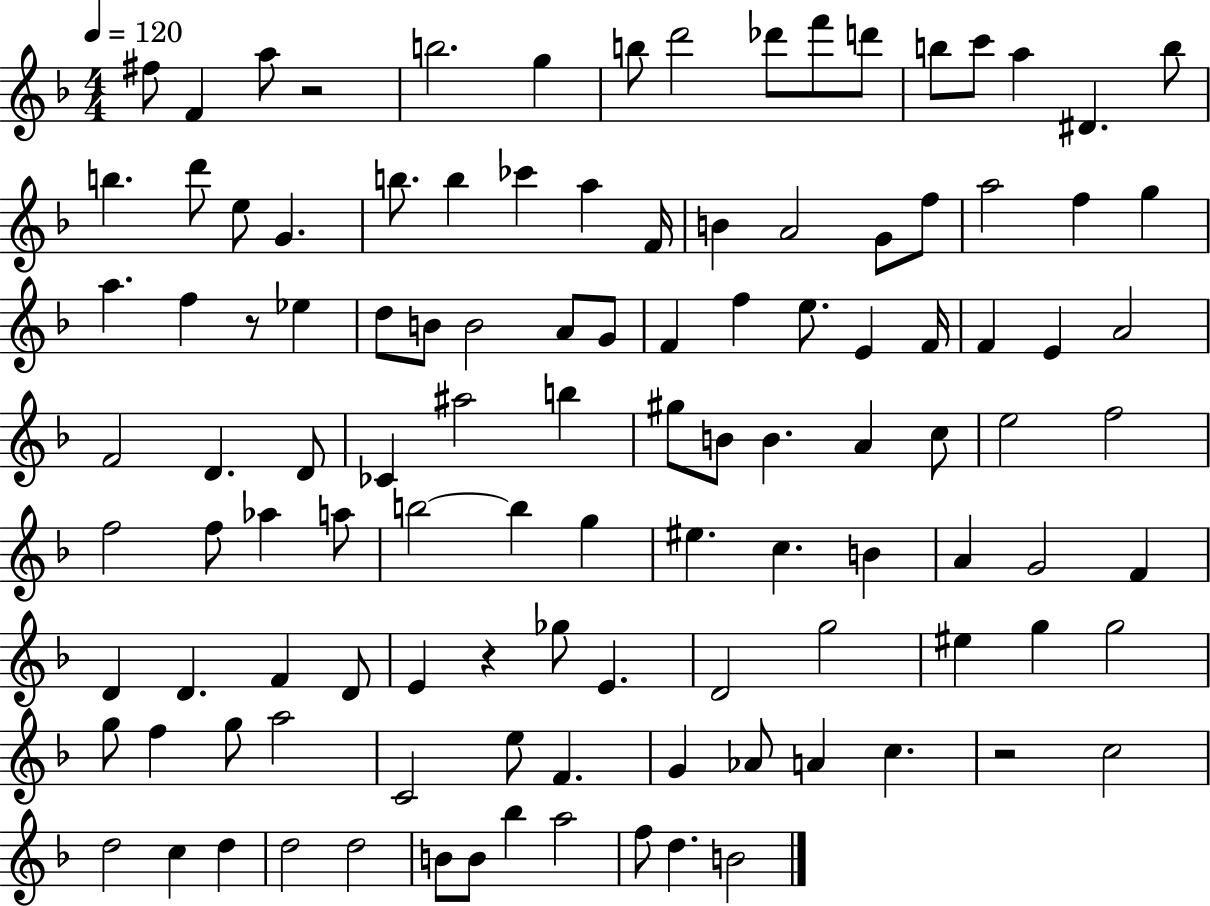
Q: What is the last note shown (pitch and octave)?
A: B4